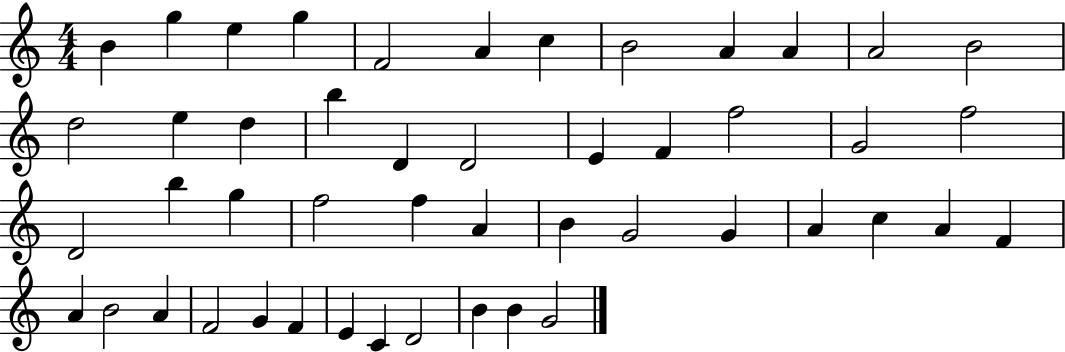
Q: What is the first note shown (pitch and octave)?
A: B4